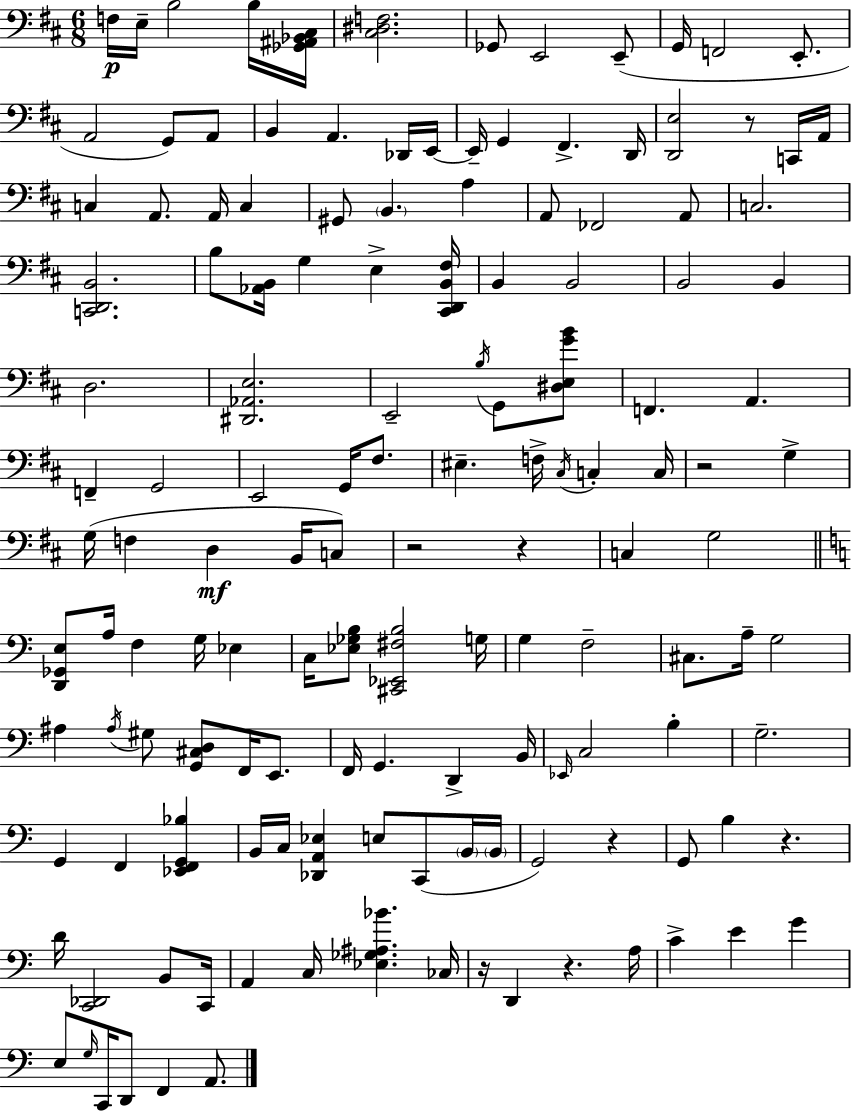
{
  \clef bass
  \numericTimeSignature
  \time 6/8
  \key d \major
  f16\p e16-- b2 b16 <ges, ais, bes, cis>16 | <cis dis f>2. | ges,8 e,2 e,8--( | g,16 f,2 e,8.-. | \break a,2 g,8) a,8 | b,4 a,4. des,16 e,16~ | e,16-- g,4 fis,4.-> d,16 | <d, e>2 r8 c,16 a,16 | \break c4 a,8. a,16 c4 | gis,8 \parenthesize b,4. a4 | a,8 fes,2 a,8 | c2. | \break <c, d, b,>2. | b8 <aes, b,>16 g4 e4-> <cis, d, b, fis>16 | b,4 b,2 | b,2 b,4 | \break d2. | <dis, aes, e>2. | e,2-- \acciaccatura { b16 } g,8 <dis e g' b'>8 | f,4. a,4. | \break f,4-- g,2 | e,2 g,16 fis8. | eis4.-- f16-> \acciaccatura { cis16 } c4-. c16 | r2 g4-> | \break g16( f4 d4\mf b,16 c8) | r2 r4 | c4 g2 | \bar "||" \break \key c \major <d, ges, e>8 a16 f4 g16 ees4 | c16 <ees ges b>8 <cis, ees, fis b>2 g16 | g4 f2-- | cis8. a16-- g2 | \break ais4 \acciaccatura { ais16 } gis8 <g, cis d>8 f,16 e,8. | f,16 g,4. d,4-> b,16 | \grace { ees,16 } c2 b4-. | g2.-- | \break g,4 f,4 <ees, f, g, bes>4 | b,16 c16 <des, a, ees>4 e8 c,8( \parenthesize b,16 \parenthesize b,16 | g,2) r4 | g,8 b4 r4. | \break d'16 <c, des,>2 b,8 c,16 | a,4 c16 <ees ges ais bes'>4. ces16 | r16 d,4 r4. a16 | c'4-> e'4 g'4 | \break e8 \grace { g16 } c,16 d,8 f,4 a,8. | \bar "|."
}